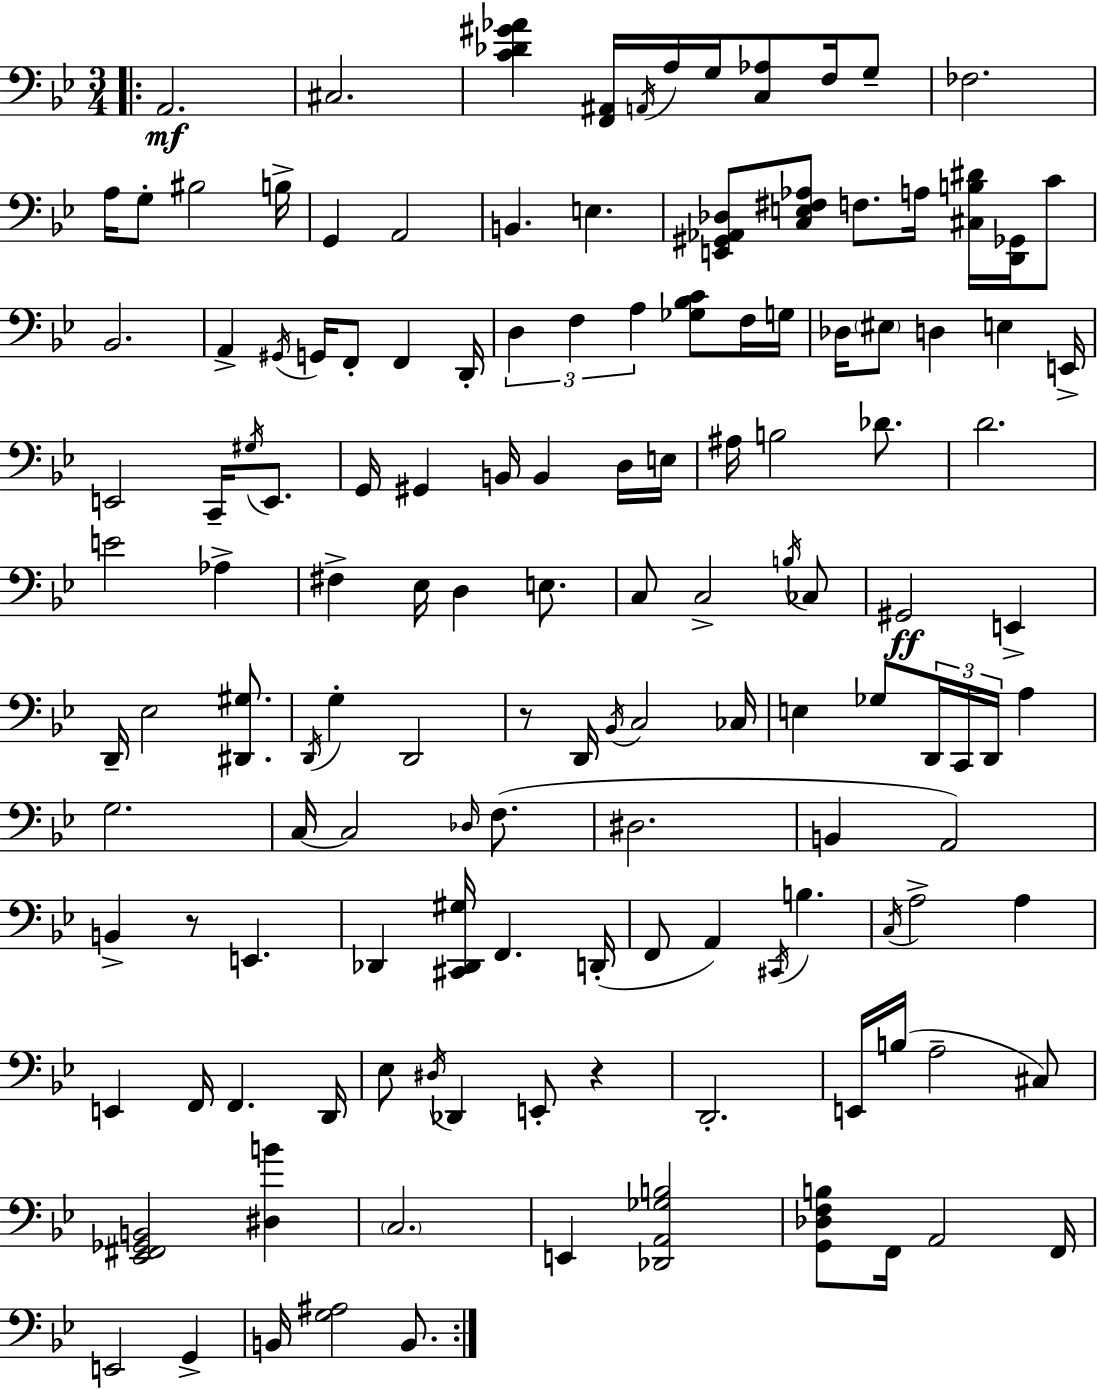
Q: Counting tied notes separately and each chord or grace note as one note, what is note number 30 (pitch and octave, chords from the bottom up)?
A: G2